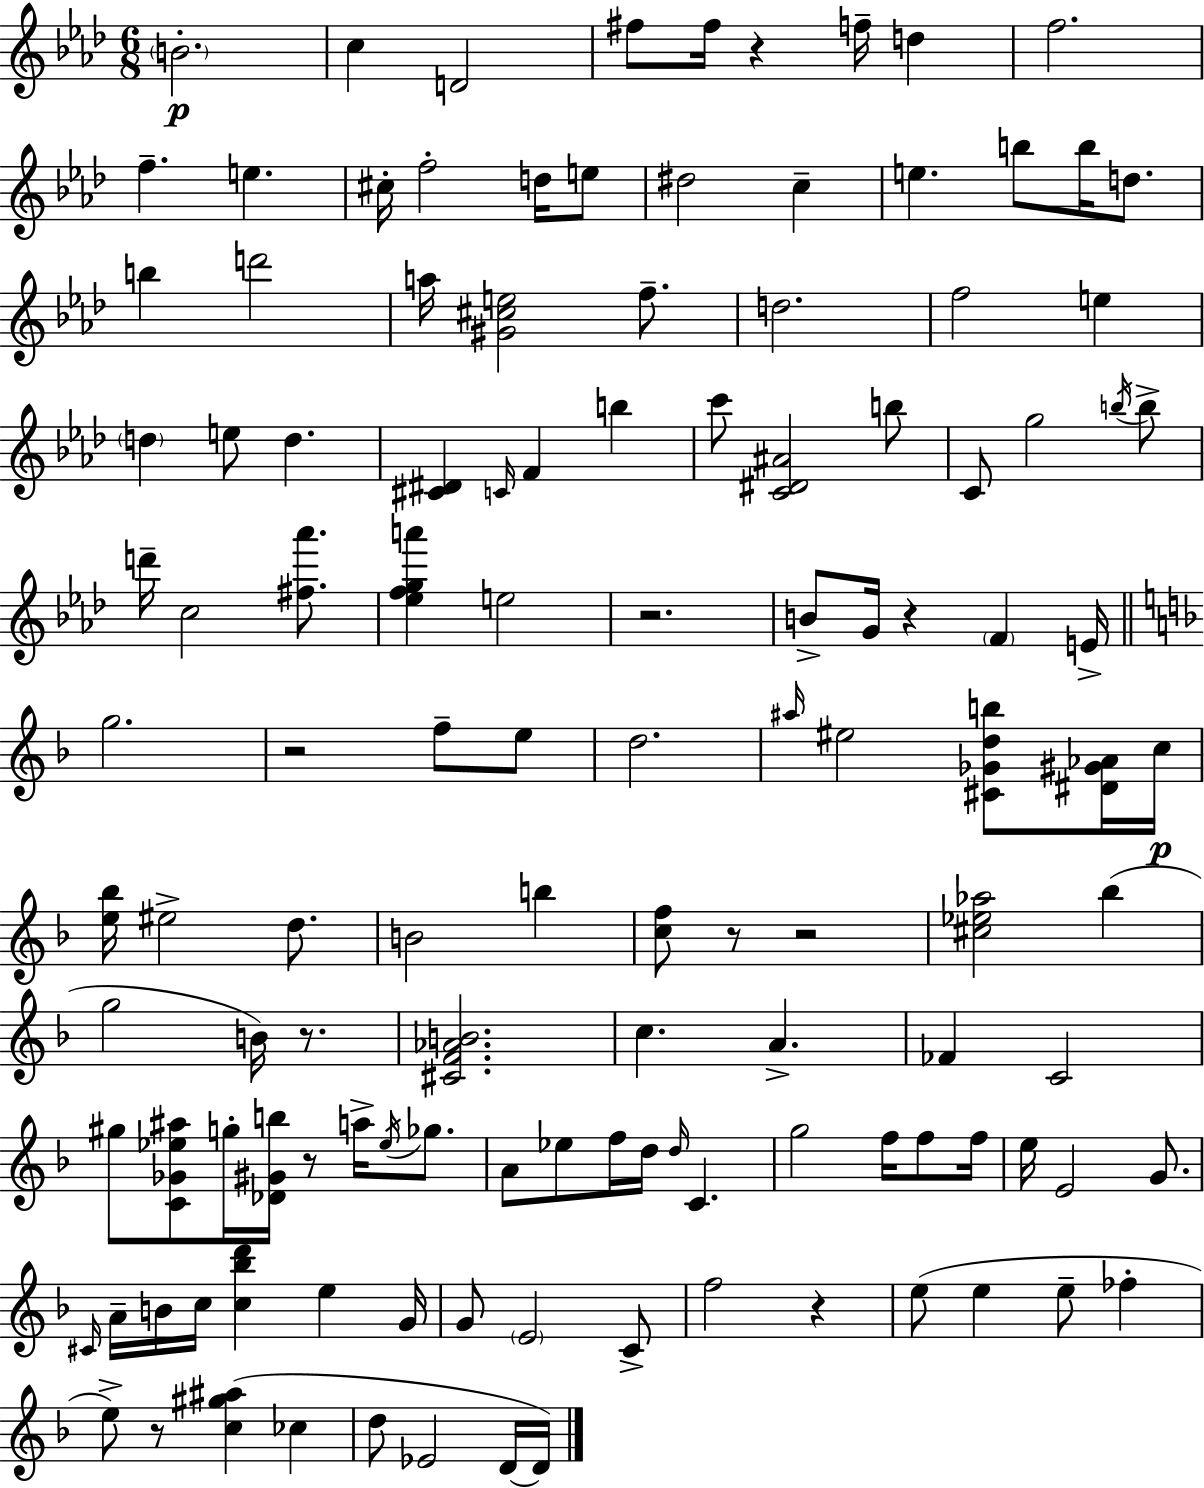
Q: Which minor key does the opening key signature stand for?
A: F minor